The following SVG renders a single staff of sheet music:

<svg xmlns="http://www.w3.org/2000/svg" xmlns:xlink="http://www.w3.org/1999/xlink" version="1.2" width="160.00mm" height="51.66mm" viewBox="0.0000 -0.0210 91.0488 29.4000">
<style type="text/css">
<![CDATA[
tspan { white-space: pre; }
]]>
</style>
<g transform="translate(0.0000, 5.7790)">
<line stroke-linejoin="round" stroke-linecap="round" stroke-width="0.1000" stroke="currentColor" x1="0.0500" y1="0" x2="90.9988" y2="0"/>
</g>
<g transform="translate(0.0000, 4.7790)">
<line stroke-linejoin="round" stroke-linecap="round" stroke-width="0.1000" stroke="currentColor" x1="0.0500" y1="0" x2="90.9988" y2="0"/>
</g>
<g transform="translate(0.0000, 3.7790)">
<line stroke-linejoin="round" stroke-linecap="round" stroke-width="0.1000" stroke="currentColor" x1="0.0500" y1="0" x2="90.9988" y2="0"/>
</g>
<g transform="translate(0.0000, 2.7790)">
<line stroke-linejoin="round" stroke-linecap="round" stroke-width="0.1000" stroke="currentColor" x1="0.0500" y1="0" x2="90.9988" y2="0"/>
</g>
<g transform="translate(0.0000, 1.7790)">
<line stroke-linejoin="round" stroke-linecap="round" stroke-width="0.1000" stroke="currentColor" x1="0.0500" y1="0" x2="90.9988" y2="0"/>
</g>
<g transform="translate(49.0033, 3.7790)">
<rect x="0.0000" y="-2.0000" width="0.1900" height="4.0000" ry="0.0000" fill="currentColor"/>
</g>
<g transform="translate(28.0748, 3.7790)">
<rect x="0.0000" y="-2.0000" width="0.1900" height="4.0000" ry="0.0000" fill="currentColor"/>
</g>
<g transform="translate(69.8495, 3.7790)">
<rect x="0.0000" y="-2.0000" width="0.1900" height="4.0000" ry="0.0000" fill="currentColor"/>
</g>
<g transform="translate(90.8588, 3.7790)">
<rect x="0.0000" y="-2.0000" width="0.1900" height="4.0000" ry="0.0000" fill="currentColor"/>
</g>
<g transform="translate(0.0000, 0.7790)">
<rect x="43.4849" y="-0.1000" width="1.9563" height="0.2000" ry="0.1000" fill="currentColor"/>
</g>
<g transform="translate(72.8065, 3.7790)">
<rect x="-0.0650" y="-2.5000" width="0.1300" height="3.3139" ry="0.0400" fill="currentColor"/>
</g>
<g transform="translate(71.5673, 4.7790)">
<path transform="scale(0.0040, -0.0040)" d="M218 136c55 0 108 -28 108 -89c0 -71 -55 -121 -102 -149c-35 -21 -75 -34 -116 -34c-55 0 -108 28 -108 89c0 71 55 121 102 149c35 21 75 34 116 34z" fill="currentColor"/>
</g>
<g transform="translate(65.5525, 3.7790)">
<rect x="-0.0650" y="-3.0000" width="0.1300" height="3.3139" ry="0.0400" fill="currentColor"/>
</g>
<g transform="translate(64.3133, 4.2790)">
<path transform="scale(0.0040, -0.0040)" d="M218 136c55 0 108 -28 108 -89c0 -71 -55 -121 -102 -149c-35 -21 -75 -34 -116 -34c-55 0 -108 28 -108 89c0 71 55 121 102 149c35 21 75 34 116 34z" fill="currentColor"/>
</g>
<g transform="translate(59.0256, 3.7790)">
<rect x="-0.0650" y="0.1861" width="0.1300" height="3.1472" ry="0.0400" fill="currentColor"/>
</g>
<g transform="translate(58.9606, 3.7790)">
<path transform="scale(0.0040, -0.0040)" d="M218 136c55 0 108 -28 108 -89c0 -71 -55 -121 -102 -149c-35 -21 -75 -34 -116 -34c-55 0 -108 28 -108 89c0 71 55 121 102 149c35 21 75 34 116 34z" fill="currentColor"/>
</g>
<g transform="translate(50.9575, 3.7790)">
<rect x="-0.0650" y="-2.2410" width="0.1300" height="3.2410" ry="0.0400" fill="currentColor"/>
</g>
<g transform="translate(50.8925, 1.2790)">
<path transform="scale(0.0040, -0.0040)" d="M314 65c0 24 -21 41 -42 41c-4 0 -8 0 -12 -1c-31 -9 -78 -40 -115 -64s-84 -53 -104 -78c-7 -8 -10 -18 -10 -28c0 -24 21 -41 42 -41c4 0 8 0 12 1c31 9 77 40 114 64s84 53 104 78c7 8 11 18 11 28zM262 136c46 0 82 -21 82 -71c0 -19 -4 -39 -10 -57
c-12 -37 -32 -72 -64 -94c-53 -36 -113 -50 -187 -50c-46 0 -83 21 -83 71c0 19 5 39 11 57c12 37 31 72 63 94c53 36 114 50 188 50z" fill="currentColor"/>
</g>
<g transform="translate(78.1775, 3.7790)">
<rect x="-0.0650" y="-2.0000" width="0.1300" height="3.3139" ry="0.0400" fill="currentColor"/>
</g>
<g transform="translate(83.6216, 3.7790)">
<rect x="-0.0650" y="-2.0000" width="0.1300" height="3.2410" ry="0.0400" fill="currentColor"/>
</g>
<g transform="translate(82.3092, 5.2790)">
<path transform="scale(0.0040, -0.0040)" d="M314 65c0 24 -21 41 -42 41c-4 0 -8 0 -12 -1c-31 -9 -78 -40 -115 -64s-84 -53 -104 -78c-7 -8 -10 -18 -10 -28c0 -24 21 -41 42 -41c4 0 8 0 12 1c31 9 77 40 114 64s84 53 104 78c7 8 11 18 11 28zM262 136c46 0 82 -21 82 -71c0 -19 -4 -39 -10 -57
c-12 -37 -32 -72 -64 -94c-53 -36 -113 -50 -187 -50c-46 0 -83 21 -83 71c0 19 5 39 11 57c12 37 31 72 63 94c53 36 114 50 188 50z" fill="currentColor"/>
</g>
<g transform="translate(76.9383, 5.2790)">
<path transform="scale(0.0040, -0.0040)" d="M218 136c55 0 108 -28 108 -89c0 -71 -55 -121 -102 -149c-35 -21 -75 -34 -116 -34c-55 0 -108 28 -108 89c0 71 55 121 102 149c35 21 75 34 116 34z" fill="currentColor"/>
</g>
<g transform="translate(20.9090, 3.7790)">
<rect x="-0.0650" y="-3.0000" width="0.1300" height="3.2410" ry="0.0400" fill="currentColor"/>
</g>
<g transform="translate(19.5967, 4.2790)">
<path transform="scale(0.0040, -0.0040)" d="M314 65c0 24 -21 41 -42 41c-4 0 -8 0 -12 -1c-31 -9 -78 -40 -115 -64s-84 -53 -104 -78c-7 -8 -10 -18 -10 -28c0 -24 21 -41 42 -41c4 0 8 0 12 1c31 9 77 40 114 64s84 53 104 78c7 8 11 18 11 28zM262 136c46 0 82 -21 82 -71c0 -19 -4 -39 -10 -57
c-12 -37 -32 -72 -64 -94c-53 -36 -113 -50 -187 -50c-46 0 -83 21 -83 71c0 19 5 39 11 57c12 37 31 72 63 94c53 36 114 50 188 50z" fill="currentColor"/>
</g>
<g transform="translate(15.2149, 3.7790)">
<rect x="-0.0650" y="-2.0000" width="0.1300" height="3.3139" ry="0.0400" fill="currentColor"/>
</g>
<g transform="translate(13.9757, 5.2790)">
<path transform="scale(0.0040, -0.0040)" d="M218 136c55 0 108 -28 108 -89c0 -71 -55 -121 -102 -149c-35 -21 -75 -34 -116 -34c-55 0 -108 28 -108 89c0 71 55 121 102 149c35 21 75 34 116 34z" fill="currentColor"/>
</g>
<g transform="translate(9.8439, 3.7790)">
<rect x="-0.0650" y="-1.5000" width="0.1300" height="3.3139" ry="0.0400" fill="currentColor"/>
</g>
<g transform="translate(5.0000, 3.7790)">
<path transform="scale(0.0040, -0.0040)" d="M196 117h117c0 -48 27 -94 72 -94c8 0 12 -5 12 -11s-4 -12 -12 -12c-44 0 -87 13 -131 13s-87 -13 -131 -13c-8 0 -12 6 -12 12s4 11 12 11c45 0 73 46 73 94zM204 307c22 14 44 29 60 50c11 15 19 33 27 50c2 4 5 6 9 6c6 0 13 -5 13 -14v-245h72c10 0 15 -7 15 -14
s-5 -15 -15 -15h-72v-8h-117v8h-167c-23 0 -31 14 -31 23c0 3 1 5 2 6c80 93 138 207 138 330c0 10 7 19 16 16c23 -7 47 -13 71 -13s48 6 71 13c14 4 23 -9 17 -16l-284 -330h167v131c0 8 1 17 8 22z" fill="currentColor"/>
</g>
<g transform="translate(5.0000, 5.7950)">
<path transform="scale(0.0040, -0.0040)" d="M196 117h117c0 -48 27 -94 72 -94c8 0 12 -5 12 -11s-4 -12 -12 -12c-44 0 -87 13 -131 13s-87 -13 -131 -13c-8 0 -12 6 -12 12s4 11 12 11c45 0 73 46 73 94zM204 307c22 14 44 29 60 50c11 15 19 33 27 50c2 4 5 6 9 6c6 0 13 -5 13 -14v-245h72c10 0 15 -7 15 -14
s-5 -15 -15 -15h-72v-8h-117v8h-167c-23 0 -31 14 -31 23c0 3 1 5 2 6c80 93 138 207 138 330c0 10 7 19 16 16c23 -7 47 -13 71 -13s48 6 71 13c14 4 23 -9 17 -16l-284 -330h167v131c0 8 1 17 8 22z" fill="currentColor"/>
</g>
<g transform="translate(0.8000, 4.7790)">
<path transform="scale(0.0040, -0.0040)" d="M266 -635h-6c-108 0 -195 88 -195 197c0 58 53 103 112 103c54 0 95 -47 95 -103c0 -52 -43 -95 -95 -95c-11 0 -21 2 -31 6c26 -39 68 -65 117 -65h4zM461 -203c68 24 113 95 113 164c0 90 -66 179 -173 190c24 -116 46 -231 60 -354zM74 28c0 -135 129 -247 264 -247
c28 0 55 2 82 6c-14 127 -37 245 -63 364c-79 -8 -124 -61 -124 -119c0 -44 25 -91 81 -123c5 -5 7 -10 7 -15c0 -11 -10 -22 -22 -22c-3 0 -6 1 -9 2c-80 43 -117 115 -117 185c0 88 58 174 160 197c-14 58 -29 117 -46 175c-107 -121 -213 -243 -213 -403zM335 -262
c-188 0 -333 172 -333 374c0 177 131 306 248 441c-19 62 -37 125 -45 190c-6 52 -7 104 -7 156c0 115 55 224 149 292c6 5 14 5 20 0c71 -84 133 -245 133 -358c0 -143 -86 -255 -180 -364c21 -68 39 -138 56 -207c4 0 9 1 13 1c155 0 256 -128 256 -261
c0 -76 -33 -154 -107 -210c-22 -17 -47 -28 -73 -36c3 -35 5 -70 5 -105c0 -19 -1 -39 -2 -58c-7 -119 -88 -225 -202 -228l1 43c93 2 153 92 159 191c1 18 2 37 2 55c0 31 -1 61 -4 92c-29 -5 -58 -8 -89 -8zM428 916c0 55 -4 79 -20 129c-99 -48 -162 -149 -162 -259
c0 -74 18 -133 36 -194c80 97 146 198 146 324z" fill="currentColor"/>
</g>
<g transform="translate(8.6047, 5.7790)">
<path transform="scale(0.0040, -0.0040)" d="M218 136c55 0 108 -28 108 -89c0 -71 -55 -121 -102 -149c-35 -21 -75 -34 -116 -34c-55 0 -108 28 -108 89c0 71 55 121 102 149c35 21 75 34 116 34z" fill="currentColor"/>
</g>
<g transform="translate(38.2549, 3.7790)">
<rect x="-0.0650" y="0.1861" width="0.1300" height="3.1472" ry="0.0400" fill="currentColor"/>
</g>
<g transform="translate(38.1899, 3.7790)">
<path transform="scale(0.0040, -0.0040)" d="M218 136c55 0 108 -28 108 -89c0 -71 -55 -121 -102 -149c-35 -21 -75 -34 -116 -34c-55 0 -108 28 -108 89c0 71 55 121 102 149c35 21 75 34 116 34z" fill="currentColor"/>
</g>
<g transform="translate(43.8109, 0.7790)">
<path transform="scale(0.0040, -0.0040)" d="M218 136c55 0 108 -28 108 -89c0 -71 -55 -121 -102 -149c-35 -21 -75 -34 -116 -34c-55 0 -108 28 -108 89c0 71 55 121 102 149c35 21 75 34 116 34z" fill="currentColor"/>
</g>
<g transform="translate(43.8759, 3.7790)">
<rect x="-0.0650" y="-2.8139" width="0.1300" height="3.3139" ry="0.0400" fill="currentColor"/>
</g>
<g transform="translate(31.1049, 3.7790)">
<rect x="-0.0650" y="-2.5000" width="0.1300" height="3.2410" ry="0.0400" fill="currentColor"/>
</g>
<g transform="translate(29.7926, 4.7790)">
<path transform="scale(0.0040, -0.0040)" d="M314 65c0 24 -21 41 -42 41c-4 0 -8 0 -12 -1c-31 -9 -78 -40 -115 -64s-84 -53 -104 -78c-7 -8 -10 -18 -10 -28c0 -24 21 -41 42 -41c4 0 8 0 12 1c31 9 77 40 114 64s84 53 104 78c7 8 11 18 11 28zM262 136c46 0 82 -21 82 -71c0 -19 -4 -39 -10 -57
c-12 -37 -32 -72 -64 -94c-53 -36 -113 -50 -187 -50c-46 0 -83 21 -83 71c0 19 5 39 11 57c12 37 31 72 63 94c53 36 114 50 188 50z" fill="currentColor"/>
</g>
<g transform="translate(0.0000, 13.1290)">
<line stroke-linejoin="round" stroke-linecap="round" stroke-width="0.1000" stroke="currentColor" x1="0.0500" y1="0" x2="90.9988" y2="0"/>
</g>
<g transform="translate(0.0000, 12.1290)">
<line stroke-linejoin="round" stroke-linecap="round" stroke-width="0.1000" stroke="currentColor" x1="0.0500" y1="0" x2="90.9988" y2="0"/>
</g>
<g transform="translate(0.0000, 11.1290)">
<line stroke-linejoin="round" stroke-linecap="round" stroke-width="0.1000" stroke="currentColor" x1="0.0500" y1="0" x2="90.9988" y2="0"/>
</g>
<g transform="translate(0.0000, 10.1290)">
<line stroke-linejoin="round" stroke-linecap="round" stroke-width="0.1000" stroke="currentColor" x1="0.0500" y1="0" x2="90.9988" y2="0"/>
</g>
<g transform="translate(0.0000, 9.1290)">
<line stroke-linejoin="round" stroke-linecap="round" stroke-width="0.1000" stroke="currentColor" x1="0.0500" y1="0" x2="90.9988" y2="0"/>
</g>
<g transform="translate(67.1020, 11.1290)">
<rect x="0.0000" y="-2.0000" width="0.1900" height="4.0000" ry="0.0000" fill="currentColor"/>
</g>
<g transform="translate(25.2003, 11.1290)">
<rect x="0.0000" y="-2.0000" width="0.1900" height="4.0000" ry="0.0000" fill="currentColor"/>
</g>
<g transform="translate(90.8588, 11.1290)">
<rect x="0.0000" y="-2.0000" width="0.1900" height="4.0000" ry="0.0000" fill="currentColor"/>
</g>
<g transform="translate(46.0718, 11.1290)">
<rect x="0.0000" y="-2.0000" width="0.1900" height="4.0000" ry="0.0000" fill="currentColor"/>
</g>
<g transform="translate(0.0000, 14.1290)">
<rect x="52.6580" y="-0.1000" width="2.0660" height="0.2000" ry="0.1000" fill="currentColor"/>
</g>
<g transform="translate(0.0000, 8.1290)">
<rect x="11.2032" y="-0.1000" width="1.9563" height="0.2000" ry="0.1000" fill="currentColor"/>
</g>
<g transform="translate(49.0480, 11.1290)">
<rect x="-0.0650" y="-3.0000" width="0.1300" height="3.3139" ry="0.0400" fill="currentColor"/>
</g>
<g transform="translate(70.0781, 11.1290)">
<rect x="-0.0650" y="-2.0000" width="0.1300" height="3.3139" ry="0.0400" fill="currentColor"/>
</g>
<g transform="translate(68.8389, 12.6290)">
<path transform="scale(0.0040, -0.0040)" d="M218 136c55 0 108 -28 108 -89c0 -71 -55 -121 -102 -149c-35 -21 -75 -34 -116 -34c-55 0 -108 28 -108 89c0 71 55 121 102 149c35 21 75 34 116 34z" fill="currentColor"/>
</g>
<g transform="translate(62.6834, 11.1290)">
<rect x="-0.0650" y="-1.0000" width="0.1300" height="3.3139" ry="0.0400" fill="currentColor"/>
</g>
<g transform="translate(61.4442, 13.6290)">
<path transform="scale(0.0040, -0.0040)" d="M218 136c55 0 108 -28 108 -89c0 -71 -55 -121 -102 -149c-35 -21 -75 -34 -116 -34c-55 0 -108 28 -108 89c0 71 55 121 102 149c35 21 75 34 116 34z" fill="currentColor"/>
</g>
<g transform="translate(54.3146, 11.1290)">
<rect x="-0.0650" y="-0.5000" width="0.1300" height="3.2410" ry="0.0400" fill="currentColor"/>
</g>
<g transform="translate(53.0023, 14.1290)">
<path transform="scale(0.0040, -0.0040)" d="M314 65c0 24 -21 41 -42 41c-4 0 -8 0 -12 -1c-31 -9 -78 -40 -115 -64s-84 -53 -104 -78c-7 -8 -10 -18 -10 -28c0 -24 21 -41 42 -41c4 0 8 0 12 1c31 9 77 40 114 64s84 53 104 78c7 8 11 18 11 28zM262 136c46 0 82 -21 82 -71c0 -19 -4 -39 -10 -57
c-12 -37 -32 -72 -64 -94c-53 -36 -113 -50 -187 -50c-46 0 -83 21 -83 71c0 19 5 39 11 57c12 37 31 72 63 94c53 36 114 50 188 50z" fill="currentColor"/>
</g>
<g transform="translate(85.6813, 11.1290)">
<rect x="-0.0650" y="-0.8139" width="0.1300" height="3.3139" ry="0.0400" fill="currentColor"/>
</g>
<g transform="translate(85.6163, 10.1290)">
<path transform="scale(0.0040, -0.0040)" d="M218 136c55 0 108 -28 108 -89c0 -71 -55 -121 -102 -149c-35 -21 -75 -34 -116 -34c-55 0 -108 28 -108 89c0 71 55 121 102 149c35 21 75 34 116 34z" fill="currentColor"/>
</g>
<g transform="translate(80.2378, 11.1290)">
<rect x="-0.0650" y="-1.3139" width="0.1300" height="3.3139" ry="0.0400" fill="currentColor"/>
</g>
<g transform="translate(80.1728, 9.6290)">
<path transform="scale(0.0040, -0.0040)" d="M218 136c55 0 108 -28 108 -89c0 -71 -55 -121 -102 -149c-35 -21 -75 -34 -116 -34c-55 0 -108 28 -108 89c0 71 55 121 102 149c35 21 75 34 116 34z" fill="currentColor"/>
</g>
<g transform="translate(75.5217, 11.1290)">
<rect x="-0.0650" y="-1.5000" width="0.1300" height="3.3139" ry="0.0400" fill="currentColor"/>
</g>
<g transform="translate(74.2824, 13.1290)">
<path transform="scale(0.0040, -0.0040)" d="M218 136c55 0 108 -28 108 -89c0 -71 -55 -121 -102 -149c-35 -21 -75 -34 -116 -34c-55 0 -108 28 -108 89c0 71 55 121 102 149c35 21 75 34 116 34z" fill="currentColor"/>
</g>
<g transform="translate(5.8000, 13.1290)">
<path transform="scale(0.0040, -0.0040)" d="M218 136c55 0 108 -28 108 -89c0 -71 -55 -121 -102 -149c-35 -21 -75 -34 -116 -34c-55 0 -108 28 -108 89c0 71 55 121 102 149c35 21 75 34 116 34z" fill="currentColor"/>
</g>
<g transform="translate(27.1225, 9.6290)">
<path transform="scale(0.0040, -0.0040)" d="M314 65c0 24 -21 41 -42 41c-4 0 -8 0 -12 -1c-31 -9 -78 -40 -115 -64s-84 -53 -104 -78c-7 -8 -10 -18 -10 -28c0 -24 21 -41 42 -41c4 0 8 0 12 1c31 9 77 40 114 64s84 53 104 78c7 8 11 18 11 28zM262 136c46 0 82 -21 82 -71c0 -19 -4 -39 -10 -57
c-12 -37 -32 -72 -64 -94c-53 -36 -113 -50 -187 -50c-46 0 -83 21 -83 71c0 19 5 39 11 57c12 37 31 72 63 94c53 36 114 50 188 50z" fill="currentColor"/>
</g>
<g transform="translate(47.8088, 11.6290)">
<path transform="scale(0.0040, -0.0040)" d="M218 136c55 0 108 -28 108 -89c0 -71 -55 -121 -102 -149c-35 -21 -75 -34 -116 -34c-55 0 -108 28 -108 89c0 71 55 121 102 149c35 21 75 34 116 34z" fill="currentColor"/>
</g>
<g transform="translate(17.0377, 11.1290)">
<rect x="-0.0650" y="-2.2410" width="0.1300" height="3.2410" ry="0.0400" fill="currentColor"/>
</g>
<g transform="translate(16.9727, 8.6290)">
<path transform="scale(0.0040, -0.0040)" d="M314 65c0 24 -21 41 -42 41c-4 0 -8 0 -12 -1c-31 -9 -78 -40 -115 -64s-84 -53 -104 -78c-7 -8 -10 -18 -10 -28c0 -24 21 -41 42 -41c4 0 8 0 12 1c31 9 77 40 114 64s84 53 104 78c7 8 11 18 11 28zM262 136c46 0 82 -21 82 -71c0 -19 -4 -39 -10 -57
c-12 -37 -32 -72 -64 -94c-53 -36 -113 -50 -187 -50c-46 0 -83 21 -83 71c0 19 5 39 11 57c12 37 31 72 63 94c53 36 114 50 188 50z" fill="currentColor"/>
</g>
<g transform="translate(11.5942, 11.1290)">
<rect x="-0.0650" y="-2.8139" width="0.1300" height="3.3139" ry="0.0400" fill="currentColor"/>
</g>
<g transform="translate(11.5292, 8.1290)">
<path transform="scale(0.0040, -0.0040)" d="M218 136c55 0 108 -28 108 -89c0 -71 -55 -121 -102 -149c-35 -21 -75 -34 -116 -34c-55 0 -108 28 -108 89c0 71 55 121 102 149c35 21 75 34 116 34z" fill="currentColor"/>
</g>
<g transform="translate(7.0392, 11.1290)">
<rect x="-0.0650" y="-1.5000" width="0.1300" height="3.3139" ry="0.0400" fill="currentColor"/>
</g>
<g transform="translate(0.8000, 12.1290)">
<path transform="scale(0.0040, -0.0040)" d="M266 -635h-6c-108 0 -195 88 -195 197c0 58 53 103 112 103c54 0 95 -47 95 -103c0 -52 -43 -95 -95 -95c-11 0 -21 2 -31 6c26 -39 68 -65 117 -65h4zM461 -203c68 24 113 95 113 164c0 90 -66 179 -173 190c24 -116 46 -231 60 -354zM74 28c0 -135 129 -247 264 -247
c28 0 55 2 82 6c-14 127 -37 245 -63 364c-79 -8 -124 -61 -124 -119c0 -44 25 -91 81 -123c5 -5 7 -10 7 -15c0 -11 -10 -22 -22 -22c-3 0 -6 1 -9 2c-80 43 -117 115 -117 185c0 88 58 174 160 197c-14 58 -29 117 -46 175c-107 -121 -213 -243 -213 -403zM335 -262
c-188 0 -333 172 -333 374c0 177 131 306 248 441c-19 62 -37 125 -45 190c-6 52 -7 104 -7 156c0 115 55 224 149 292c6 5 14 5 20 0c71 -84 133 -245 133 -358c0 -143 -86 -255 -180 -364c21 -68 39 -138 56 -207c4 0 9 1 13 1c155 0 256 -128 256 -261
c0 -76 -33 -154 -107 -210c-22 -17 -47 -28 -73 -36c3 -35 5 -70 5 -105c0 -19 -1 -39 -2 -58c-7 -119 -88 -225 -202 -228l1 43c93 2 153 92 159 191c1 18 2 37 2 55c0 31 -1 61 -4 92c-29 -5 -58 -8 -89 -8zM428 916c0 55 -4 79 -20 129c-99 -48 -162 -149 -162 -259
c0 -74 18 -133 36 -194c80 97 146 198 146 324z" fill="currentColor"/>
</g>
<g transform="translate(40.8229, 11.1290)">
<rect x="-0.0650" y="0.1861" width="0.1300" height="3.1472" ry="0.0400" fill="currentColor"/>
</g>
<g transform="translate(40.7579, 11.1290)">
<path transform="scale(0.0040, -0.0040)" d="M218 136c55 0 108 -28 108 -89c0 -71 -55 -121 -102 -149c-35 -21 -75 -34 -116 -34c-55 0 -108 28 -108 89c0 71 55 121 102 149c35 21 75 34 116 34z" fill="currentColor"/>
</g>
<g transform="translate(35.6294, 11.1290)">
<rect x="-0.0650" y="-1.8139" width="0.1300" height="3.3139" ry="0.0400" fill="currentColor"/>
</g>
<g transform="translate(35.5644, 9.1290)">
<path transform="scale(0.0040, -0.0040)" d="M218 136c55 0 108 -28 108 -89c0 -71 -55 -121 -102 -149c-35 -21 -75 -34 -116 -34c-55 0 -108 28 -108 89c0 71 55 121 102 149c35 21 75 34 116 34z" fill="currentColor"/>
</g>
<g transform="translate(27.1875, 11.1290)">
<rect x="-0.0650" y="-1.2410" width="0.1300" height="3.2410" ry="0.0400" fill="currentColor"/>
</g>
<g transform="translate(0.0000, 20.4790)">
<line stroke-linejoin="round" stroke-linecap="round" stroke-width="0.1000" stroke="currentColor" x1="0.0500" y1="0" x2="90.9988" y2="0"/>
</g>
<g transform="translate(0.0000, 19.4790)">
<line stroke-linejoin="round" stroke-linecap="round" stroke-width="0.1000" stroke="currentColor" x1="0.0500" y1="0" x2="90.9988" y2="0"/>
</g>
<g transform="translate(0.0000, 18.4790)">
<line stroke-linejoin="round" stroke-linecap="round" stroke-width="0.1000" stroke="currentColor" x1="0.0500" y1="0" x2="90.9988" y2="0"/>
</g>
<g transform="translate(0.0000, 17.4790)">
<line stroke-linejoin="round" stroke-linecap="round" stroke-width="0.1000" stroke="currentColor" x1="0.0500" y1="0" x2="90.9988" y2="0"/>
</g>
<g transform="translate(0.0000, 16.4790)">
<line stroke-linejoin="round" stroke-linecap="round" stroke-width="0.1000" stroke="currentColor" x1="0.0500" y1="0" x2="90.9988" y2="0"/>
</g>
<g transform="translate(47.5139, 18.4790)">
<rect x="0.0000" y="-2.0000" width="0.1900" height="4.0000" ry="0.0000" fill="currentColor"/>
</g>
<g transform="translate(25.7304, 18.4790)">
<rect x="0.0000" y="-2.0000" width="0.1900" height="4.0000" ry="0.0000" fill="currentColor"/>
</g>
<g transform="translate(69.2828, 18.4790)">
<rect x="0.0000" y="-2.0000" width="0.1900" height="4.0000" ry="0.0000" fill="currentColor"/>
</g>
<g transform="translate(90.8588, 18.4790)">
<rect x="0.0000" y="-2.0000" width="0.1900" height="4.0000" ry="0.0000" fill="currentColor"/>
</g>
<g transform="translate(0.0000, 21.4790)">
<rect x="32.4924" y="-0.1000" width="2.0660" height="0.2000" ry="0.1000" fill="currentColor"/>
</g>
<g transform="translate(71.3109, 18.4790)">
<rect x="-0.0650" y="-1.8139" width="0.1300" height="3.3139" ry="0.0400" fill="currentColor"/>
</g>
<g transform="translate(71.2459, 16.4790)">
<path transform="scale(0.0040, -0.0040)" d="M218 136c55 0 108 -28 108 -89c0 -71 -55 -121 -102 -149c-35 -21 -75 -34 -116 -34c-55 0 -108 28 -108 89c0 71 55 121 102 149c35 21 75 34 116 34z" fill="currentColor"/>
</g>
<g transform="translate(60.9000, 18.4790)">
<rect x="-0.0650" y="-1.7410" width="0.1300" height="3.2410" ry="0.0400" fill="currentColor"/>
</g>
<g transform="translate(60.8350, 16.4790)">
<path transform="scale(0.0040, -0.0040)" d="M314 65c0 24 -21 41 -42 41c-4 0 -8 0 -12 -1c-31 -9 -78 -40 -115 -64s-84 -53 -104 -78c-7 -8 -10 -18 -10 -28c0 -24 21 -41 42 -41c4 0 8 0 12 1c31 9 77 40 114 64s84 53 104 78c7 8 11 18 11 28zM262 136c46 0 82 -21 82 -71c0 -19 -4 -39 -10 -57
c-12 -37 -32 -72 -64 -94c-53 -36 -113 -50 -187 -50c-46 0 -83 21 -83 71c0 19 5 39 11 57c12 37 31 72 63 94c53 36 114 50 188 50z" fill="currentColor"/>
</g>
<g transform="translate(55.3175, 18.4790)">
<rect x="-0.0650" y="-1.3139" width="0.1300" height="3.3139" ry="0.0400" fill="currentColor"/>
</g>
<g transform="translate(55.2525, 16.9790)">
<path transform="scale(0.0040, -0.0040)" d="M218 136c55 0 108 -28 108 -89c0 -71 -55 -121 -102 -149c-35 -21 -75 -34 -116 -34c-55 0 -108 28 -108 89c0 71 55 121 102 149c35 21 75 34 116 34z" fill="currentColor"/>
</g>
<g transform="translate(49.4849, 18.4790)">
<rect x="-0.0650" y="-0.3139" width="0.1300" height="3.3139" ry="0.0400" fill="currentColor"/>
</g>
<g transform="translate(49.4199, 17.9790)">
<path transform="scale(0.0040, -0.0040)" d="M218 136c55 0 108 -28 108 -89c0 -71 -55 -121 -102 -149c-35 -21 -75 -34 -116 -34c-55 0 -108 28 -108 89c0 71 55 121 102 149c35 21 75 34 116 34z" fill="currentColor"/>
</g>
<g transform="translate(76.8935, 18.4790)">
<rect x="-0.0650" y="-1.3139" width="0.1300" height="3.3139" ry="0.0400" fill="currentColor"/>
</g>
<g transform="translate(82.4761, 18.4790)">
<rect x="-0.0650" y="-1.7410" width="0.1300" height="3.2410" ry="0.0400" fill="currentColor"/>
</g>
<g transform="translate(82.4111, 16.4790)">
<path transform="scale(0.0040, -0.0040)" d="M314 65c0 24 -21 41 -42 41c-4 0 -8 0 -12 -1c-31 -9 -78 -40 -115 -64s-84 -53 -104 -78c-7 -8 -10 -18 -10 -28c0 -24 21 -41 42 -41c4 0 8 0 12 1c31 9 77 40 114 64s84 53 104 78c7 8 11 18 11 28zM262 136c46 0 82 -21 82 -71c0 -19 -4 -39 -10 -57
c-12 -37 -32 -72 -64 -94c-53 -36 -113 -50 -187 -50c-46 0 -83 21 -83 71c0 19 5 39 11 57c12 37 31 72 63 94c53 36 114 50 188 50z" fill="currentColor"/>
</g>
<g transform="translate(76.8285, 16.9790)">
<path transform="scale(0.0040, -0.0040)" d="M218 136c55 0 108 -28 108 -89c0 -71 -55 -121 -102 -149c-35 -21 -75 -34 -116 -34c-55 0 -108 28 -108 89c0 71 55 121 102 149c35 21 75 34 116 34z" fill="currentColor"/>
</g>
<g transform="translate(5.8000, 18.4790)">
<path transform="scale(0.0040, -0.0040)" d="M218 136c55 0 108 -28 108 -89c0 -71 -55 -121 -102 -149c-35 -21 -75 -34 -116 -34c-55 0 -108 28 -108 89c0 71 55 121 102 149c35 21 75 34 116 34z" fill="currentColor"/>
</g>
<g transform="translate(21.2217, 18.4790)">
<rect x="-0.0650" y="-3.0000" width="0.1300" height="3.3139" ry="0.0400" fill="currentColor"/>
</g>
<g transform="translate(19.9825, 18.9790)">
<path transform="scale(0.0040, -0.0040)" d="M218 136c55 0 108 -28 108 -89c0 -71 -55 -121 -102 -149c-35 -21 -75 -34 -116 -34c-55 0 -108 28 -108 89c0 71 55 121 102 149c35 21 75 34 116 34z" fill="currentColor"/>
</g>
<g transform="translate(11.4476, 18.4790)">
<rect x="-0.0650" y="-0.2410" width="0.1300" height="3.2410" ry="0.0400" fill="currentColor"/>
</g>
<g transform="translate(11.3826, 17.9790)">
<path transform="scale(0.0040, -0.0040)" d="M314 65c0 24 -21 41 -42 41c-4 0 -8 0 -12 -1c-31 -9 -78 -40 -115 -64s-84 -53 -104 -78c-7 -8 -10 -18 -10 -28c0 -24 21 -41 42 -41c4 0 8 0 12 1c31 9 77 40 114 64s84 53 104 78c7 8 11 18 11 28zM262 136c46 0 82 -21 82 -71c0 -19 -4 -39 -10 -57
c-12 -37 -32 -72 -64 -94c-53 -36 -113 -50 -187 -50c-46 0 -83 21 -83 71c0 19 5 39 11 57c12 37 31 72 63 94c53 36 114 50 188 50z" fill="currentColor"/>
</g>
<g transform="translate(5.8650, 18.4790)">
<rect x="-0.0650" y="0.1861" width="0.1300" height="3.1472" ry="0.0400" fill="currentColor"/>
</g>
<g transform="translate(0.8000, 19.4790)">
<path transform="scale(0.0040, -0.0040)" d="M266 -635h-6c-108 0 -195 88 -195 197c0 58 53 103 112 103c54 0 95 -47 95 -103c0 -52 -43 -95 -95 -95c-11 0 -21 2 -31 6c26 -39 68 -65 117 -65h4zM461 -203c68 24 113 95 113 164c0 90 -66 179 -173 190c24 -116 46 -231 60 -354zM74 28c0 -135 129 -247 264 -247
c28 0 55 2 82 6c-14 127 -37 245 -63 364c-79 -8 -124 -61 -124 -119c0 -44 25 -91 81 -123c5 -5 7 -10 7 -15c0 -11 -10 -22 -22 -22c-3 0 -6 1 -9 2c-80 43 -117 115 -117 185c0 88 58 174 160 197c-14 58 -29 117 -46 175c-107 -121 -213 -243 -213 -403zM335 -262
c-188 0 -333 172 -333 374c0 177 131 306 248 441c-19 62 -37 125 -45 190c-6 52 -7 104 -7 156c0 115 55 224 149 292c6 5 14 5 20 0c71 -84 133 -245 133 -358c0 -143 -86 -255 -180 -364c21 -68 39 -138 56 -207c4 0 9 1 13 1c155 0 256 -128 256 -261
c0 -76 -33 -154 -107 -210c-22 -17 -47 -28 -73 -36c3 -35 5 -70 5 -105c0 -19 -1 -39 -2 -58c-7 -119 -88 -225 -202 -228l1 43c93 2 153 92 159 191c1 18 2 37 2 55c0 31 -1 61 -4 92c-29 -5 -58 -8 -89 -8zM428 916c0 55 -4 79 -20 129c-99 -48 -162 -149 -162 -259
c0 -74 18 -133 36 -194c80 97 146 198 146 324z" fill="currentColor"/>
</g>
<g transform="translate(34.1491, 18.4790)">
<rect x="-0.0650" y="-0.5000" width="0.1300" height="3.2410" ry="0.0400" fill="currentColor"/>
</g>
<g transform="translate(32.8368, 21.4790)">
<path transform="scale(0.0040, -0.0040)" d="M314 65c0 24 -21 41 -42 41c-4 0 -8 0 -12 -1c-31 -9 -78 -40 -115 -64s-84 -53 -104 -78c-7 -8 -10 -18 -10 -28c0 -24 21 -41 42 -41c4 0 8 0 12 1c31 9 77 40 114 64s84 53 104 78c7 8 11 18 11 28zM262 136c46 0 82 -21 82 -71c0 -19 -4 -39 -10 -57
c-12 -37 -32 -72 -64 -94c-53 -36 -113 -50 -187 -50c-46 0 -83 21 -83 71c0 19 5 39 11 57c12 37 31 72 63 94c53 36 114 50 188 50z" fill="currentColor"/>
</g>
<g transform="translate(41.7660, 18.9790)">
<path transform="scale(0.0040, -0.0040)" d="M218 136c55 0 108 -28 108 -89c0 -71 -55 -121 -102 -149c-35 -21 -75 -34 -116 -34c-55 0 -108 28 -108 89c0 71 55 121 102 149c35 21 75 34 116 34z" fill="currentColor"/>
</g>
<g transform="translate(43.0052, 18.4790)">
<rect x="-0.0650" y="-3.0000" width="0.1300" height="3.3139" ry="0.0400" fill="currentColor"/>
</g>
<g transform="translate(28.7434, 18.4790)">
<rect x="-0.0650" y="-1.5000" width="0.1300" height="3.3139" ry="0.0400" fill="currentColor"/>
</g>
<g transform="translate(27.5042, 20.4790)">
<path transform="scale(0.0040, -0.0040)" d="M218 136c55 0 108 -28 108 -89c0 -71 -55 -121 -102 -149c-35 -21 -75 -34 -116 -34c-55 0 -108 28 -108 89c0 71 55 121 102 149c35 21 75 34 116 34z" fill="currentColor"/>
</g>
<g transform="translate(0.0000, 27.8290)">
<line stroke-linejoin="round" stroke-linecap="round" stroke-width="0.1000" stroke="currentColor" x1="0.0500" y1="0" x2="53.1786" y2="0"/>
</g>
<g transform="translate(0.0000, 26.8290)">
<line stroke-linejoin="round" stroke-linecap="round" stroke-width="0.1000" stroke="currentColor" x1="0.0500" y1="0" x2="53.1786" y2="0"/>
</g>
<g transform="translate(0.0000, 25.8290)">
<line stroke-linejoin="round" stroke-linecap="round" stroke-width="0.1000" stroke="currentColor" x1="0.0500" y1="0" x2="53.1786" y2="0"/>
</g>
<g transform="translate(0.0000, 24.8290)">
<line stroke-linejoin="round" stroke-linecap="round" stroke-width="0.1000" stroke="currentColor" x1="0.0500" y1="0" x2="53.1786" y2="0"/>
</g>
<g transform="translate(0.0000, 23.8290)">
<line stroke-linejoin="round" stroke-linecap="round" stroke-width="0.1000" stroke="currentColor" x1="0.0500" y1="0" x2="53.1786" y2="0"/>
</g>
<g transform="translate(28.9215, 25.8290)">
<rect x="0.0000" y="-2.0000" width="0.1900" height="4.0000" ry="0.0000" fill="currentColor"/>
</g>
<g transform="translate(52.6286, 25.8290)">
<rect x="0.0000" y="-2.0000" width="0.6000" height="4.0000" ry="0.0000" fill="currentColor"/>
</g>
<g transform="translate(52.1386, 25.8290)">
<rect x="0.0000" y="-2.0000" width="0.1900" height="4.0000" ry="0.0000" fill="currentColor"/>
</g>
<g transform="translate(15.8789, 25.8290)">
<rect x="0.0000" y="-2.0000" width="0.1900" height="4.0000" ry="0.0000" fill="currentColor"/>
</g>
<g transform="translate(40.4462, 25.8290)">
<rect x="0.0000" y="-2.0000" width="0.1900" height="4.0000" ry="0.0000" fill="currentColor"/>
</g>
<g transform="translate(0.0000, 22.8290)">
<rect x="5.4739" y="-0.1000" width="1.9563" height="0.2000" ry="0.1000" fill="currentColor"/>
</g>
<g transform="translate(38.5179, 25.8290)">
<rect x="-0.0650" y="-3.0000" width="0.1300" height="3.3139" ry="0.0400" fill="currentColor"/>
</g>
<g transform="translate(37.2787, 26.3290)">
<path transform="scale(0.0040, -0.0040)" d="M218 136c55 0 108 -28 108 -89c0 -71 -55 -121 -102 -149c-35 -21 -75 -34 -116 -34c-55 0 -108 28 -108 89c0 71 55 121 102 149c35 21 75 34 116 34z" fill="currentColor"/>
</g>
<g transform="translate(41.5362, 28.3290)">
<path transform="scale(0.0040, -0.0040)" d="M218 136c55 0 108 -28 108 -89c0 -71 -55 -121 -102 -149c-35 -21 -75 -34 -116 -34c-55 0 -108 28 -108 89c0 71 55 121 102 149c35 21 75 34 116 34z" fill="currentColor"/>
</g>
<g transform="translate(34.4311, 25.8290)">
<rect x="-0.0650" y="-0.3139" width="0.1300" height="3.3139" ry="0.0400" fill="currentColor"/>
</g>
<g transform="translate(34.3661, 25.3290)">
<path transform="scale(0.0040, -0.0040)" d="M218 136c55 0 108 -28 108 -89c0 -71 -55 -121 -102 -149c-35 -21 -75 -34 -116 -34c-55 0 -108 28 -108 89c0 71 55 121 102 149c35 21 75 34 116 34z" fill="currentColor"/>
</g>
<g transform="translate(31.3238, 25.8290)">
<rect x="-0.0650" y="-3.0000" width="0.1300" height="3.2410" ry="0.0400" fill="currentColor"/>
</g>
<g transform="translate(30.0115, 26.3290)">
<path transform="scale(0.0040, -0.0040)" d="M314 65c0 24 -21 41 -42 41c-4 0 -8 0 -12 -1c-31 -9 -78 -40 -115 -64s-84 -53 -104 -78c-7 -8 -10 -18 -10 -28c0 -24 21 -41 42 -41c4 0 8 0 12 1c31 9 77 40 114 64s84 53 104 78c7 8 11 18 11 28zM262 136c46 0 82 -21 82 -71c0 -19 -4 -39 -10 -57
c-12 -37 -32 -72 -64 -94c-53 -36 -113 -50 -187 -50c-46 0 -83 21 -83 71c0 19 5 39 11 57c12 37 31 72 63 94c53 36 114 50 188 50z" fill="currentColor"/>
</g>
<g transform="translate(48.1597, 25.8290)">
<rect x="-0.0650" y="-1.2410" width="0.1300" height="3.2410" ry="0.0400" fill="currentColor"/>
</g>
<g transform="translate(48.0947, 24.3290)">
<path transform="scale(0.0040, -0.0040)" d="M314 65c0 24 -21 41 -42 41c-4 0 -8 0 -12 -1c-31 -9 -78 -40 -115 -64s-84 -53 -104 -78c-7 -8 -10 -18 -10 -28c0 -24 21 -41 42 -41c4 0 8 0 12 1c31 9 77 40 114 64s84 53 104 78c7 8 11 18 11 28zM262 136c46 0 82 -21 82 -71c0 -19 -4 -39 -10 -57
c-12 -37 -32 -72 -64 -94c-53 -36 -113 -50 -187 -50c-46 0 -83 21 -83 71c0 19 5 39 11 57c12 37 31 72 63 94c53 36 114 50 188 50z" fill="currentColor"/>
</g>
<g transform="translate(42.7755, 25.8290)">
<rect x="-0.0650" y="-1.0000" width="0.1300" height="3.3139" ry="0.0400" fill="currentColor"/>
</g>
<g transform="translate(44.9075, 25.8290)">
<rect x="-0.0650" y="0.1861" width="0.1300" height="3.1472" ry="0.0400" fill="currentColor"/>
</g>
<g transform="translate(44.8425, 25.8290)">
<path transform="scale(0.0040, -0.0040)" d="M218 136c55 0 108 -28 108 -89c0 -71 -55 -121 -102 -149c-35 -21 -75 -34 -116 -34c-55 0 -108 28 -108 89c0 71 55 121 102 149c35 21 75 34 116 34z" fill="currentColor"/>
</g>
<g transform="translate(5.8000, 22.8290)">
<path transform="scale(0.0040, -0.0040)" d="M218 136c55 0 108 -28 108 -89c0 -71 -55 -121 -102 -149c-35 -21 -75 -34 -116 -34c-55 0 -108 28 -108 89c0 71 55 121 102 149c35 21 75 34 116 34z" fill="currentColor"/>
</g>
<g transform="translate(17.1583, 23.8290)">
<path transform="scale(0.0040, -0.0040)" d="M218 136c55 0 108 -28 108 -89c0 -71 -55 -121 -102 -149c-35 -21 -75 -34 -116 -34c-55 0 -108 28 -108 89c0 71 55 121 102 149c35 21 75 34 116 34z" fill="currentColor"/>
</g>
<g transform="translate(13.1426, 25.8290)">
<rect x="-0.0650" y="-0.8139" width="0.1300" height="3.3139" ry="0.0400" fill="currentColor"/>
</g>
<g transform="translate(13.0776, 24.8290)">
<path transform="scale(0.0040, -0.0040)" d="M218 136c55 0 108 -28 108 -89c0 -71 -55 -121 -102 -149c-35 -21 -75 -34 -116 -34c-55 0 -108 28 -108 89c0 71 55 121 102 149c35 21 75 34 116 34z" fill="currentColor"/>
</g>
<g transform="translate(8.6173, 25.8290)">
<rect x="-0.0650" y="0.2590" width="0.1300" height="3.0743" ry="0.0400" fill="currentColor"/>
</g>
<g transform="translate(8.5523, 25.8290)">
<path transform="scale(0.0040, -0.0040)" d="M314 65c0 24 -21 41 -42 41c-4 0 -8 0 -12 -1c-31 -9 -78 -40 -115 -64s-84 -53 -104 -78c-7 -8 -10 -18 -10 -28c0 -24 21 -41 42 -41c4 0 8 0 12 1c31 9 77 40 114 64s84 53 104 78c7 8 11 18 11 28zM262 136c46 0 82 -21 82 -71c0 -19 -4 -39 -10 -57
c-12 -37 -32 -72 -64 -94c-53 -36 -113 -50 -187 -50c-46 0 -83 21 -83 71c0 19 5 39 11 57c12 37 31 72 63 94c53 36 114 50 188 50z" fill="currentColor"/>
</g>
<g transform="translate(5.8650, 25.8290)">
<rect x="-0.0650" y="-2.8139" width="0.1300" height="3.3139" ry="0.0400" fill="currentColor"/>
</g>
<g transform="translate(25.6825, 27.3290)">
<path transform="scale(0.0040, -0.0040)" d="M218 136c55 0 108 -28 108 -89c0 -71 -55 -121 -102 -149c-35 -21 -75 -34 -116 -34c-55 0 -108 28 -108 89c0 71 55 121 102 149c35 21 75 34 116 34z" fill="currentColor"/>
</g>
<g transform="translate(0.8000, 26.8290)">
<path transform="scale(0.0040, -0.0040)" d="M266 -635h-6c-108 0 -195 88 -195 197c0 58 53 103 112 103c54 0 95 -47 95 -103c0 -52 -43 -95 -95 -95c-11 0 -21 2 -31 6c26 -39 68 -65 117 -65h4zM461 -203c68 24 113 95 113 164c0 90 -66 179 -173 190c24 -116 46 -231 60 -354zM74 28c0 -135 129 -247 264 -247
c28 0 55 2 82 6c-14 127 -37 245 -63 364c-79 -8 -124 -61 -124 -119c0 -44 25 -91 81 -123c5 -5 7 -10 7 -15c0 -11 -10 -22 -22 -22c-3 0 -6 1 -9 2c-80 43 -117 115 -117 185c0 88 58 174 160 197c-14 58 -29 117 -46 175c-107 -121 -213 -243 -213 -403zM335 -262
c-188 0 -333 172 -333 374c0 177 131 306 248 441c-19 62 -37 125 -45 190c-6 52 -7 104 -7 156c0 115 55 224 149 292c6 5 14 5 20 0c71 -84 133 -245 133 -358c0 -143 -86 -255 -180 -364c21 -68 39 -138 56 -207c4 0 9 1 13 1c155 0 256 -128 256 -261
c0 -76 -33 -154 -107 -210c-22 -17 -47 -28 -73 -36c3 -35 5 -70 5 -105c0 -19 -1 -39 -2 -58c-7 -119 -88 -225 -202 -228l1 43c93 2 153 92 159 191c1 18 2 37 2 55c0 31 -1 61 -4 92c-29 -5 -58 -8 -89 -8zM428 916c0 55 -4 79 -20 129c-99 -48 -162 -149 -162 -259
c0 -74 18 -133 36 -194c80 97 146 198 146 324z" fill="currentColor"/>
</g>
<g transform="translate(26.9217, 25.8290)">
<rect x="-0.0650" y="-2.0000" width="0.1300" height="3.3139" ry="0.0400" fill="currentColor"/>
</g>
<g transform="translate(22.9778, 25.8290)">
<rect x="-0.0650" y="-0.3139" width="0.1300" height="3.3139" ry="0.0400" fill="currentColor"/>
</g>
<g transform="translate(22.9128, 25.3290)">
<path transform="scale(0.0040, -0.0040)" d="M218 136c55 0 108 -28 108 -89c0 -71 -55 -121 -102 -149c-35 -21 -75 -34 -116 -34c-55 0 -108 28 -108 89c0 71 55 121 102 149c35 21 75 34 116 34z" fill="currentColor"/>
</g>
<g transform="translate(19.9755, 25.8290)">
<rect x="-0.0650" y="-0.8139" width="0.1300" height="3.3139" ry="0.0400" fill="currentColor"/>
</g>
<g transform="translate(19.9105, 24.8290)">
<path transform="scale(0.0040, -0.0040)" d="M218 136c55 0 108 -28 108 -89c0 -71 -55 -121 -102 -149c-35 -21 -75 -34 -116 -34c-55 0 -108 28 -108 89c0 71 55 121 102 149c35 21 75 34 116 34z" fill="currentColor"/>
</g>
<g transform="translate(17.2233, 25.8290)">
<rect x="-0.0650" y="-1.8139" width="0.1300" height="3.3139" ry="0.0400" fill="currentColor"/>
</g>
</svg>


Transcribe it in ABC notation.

X:1
T:
M:4/4
L:1/8
K:C
E2 F2 A4 | G4 B2 a2 | g4 B2 A2 | G2 F2 F4 |
E2 a2 g4 | e4 f2 B2 | A2 C4 D2 | F2 E2 e2 d2 |
B2 c4 A2 | E2 C4 A2 | c2 e2 f4 | f2 e2 f4 |
a2 B4 d2 | f2 d2 c2 F2 | A4 c2 A2 | D2 B2 e4 |]